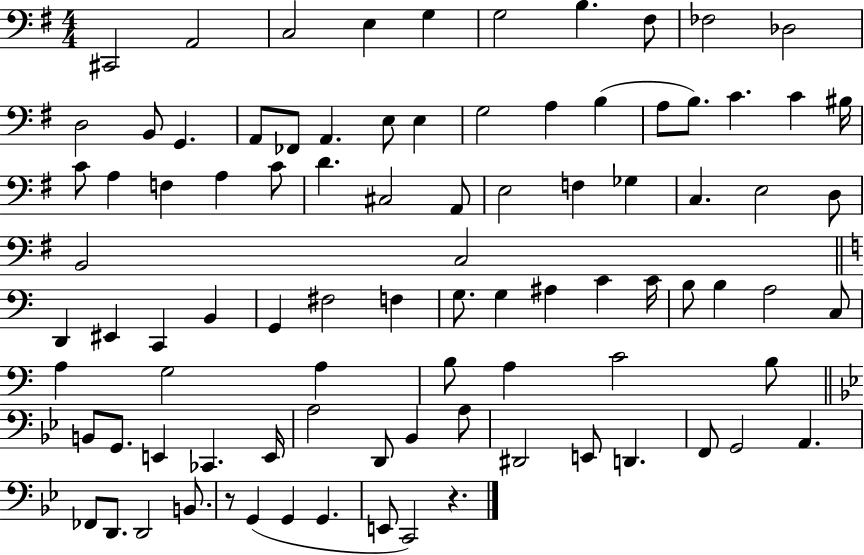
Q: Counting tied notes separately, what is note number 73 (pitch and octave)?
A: Bb2